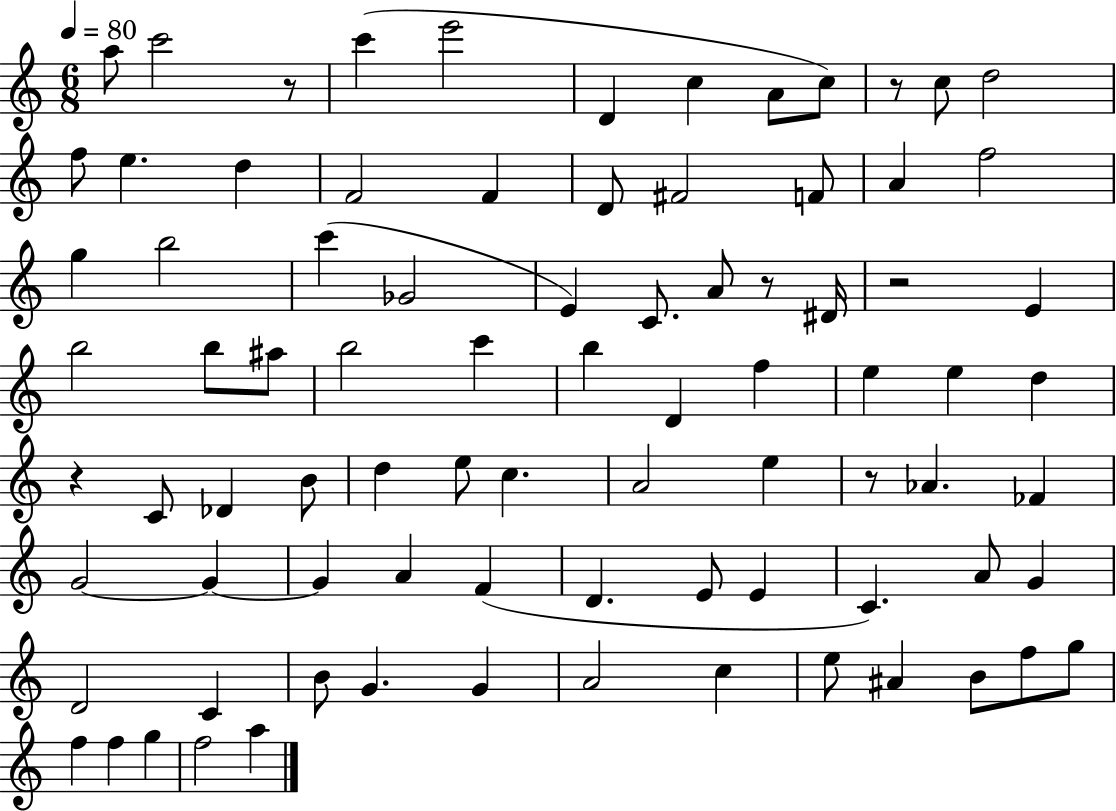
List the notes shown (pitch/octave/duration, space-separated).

A5/e C6/h R/e C6/q E6/h D4/q C5/q A4/e C5/e R/e C5/e D5/h F5/e E5/q. D5/q F4/h F4/q D4/e F#4/h F4/e A4/q F5/h G5/q B5/h C6/q Gb4/h E4/q C4/e. A4/e R/e D#4/s R/h E4/q B5/h B5/e A#5/e B5/h C6/q B5/q D4/q F5/q E5/q E5/q D5/q R/q C4/e Db4/q B4/e D5/q E5/e C5/q. A4/h E5/q R/e Ab4/q. Fb4/q G4/h G4/q G4/q A4/q F4/q D4/q. E4/e E4/q C4/q. A4/e G4/q D4/h C4/q B4/e G4/q. G4/q A4/h C5/q E5/e A#4/q B4/e F5/e G5/e F5/q F5/q G5/q F5/h A5/q